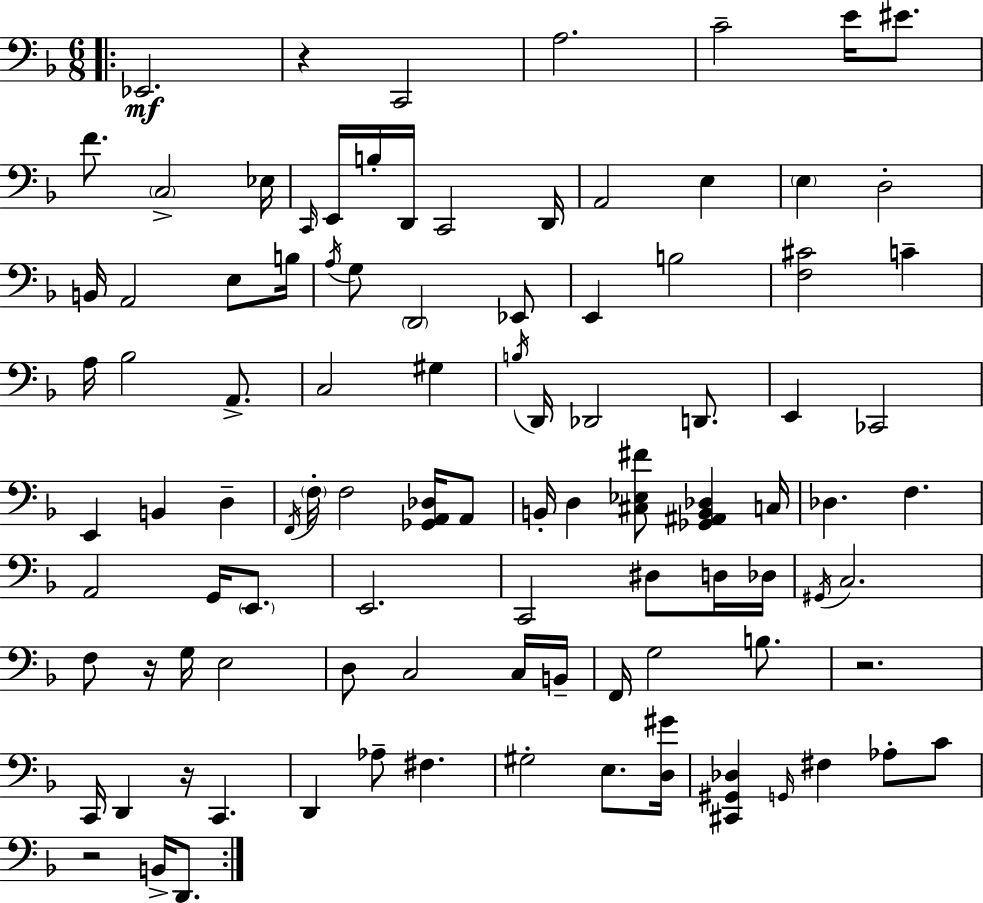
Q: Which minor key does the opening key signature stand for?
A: D minor